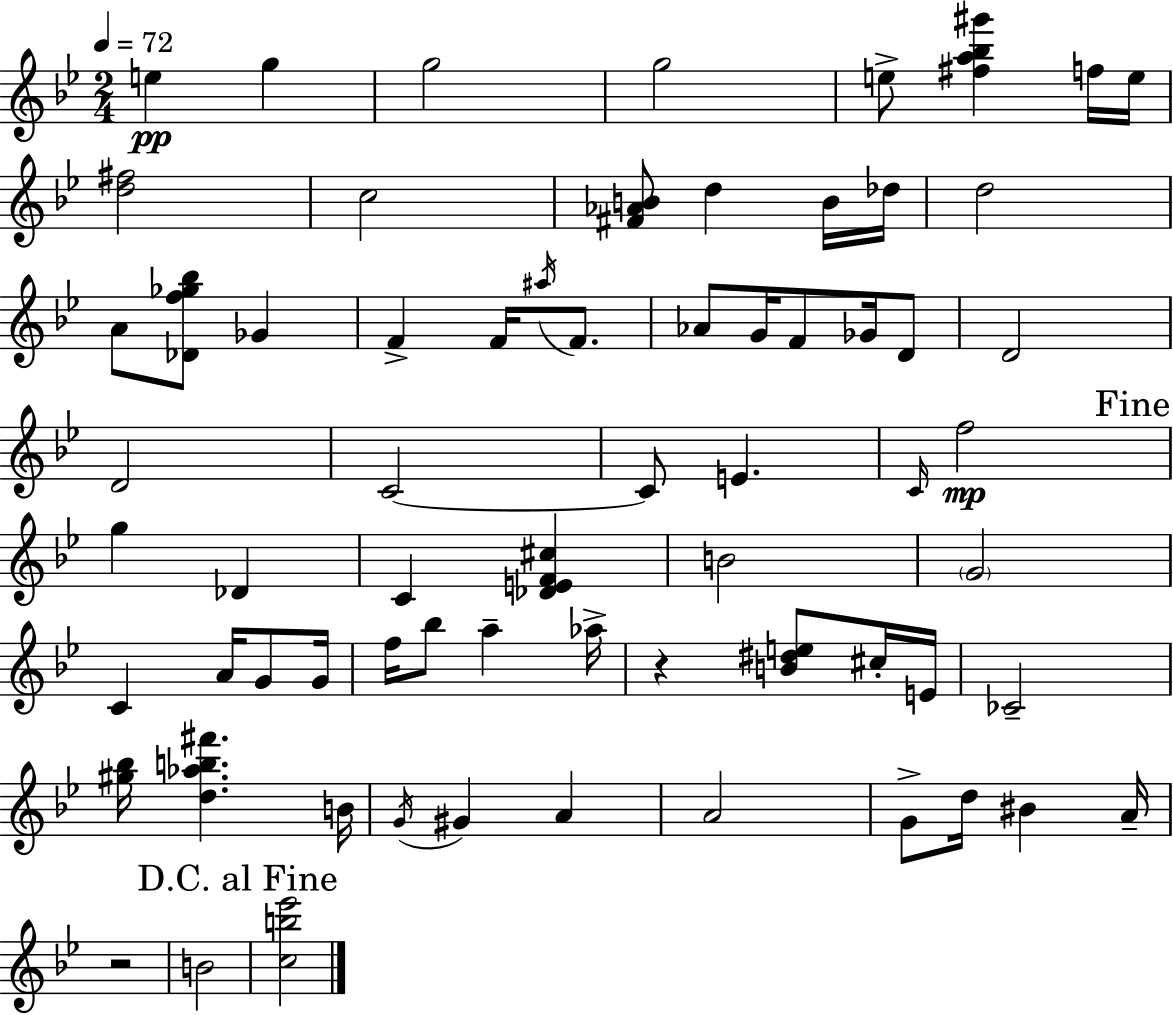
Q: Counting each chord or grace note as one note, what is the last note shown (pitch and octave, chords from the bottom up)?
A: [C5,B5,Eb6]